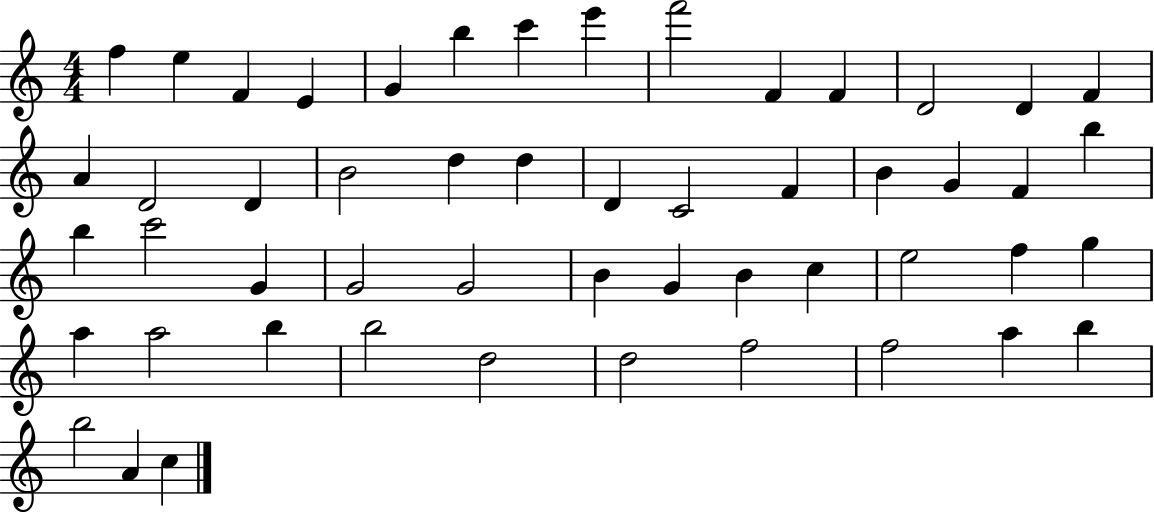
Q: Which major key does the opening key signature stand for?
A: C major